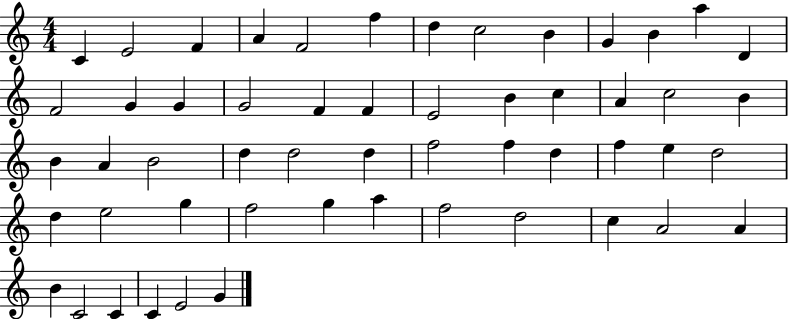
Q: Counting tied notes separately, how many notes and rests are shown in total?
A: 54